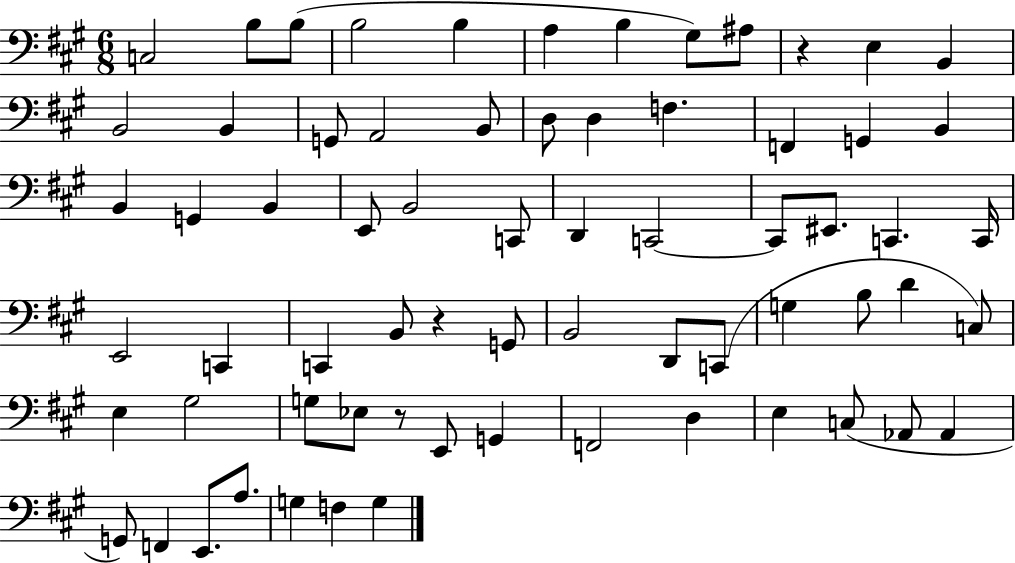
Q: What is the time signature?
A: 6/8